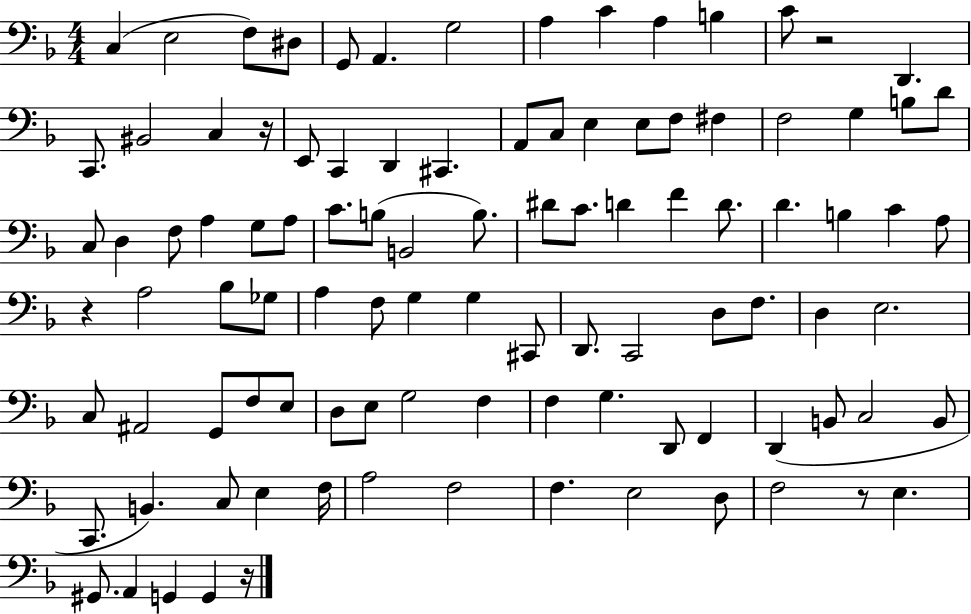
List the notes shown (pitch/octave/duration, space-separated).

C3/q E3/h F3/e D#3/e G2/e A2/q. G3/h A3/q C4/q A3/q B3/q C4/e R/h D2/q. C2/e. B#2/h C3/q R/s E2/e C2/q D2/q C#2/q. A2/e C3/e E3/q E3/e F3/e F#3/q F3/h G3/q B3/e D4/e C3/e D3/q F3/e A3/q G3/e A3/e C4/e. B3/e B2/h B3/e. D#4/e C4/e. D4/q F4/q D4/e. D4/q. B3/q C4/q A3/e R/q A3/h Bb3/e Gb3/e A3/q F3/e G3/q G3/q C#2/e D2/e. C2/h D3/e F3/e. D3/q E3/h. C3/e A#2/h G2/e F3/e E3/e D3/e E3/e G3/h F3/q F3/q G3/q. D2/e F2/q D2/q B2/e C3/h B2/e C2/e. B2/q. C3/e E3/q F3/s A3/h F3/h F3/q. E3/h D3/e F3/h R/e E3/q. G#2/e. A2/q G2/q G2/q R/s